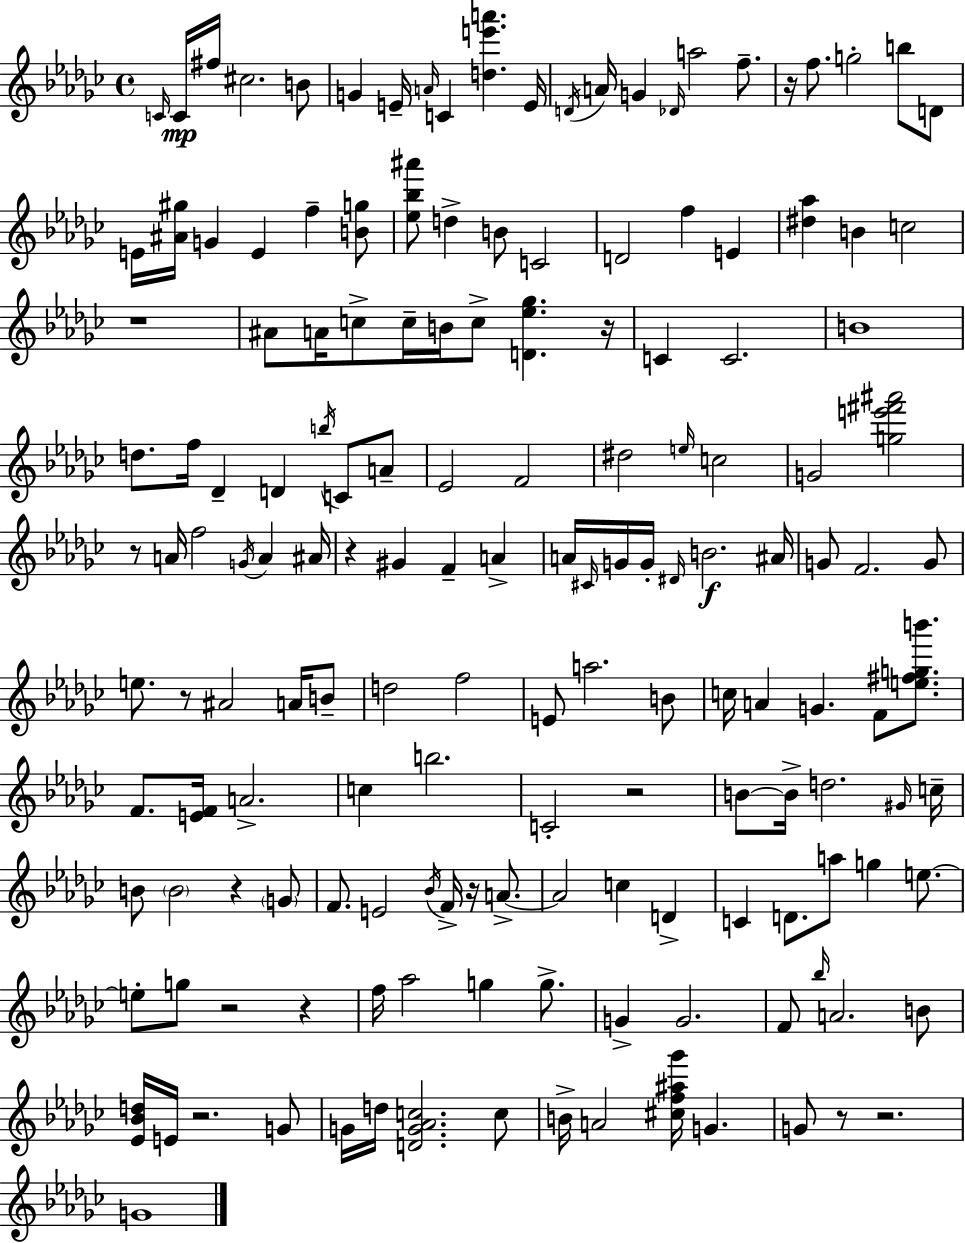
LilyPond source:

{
  \clef treble
  \time 4/4
  \defaultTimeSignature
  \key ees \minor
  \grace { c'16 }\mp c'16 fis''16 cis''2. b'8 | g'4 e'16-- \grace { a'16 } c'4 <d'' e''' a'''>4. e'16 | \acciaccatura { d'16 } a'16 g'4 \grace { des'16 } a''2 f''8.-- | r16 f''8. g''2-. b''8 d'8 | \break e'16 <ais' gis''>16 g'4 e'4 f''4-- <b' g''>8 | <ees'' bes'' ais'''>8 d''4-> b'8 c'2 | d'2 f''4 e'4 | <dis'' aes''>4 b'4 c''2 | \break r1 | ais'8 a'16 c''8-> c''16-- b'16 c''8-> <d' ees'' ges''>4. r16 | c'4 c'2. | b'1 | \break d''8. f''16 des'4-- d'4 \acciaccatura { b''16 } c'8 a'8-- | ees'2 f'2 | dis''2 \grace { e''16 } c''2 | g'2 <g'' e''' fis''' ais'''>2 | \break r8 a'16 f''2 \acciaccatura { g'16 } a'4 ais'16 | r4 gis'4 f'4-- a'4-> | a'16 \grace { cis'16 } g'16 g'16-. \grace { dis'16 } b'2.\f ais'16 | g'8 f'2. g'8 | \break e''8. r8 ais'2 a'16 b'8-- | d''2 f''2 | e'8 a''2. b'8 | c''16 a'4 g'4. f'8 <e'' fis'' g'' b'''>8. | \break f'8. <e' f'>16 a'2.-> | c''4 b''2. | c'2-. r2 | b'8~ b'16-> d''2. \grace { gis'16 } c''16-- | \break b'8 \parenthesize b'2 r4 \parenthesize g'8 | f'8. e'2 \acciaccatura { bes'16 } f'16-> r16 a'8.->~ | a'2 c''4 d'4-> | c'4 d'8. a''8 g''4 e''8.~ | \break e''8-. g''8 r2 r4 | f''16 aes''2 g''4 g''8.-> | g'4-> g'2. | f'8 \grace { bes''16 } a'2. b'8 | \break <ees' bes' d''>16 e'16 r2. g'8 | g'16 d''16 <d' g' aes' c''>2. c''8 | b'16-> a'2 <cis'' f'' ais'' ges'''>16 g'4. | g'8 r8 r2. | \break g'1 | \bar "|."
}